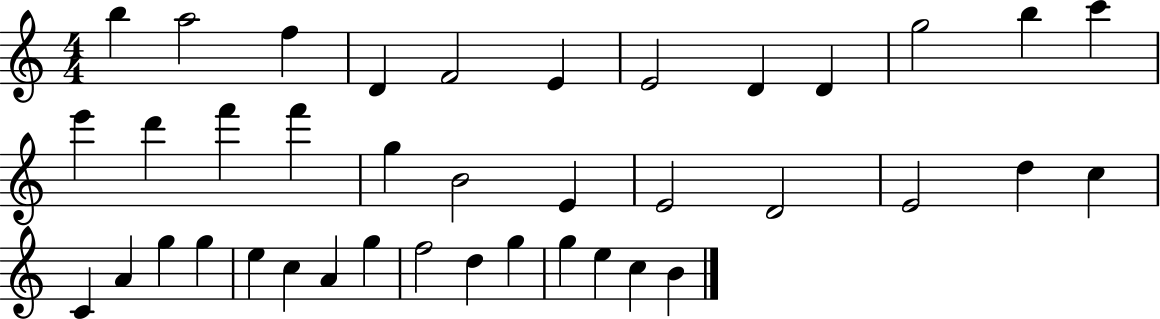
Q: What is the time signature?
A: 4/4